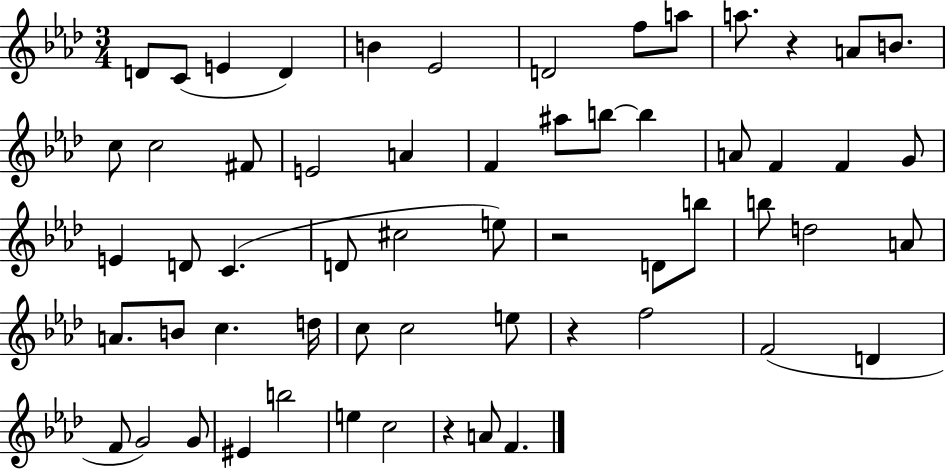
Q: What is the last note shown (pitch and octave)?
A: F4